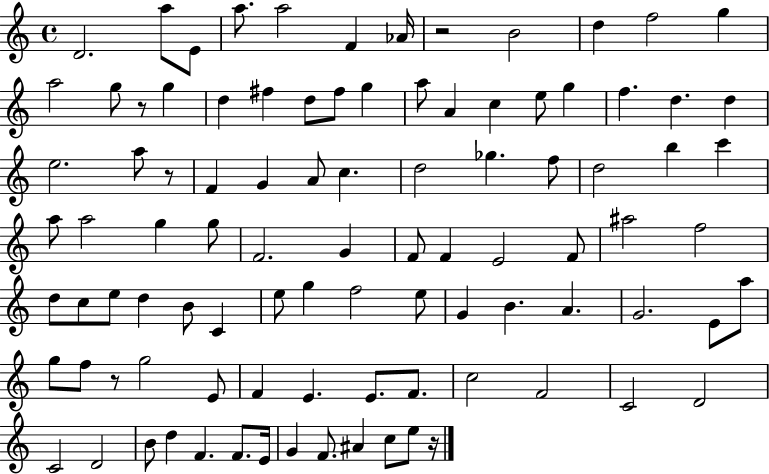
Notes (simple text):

D4/h. A5/e E4/e A5/e. A5/h F4/q Ab4/s R/h B4/h D5/q F5/h G5/q A5/h G5/e R/e G5/q D5/q F#5/q D5/e F#5/e G5/q A5/e A4/q C5/q E5/e G5/q F5/q. D5/q. D5/q E5/h. A5/e R/e F4/q G4/q A4/e C5/q. D5/h Gb5/q. F5/e D5/h B5/q C6/q A5/e A5/h G5/q G5/e F4/h. G4/q F4/e F4/q E4/h F4/e A#5/h F5/h D5/e C5/e E5/e D5/q B4/e C4/q E5/e G5/q F5/h E5/e G4/q B4/q. A4/q. G4/h. E4/e A5/e G5/e F5/e R/e G5/h E4/e F4/q E4/q. E4/e. F4/e. C5/h F4/h C4/h D4/h C4/h D4/h B4/e D5/q F4/q. F4/e. E4/s G4/q F4/e. A#4/q C5/e E5/e R/s